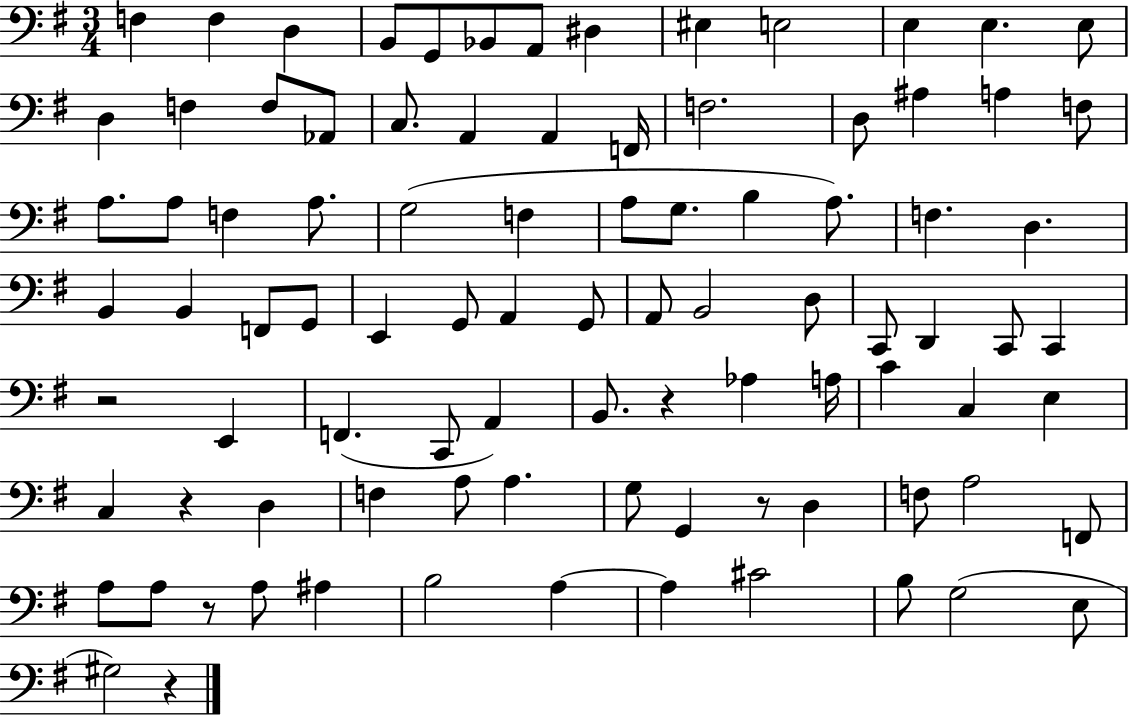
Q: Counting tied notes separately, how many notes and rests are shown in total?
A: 92